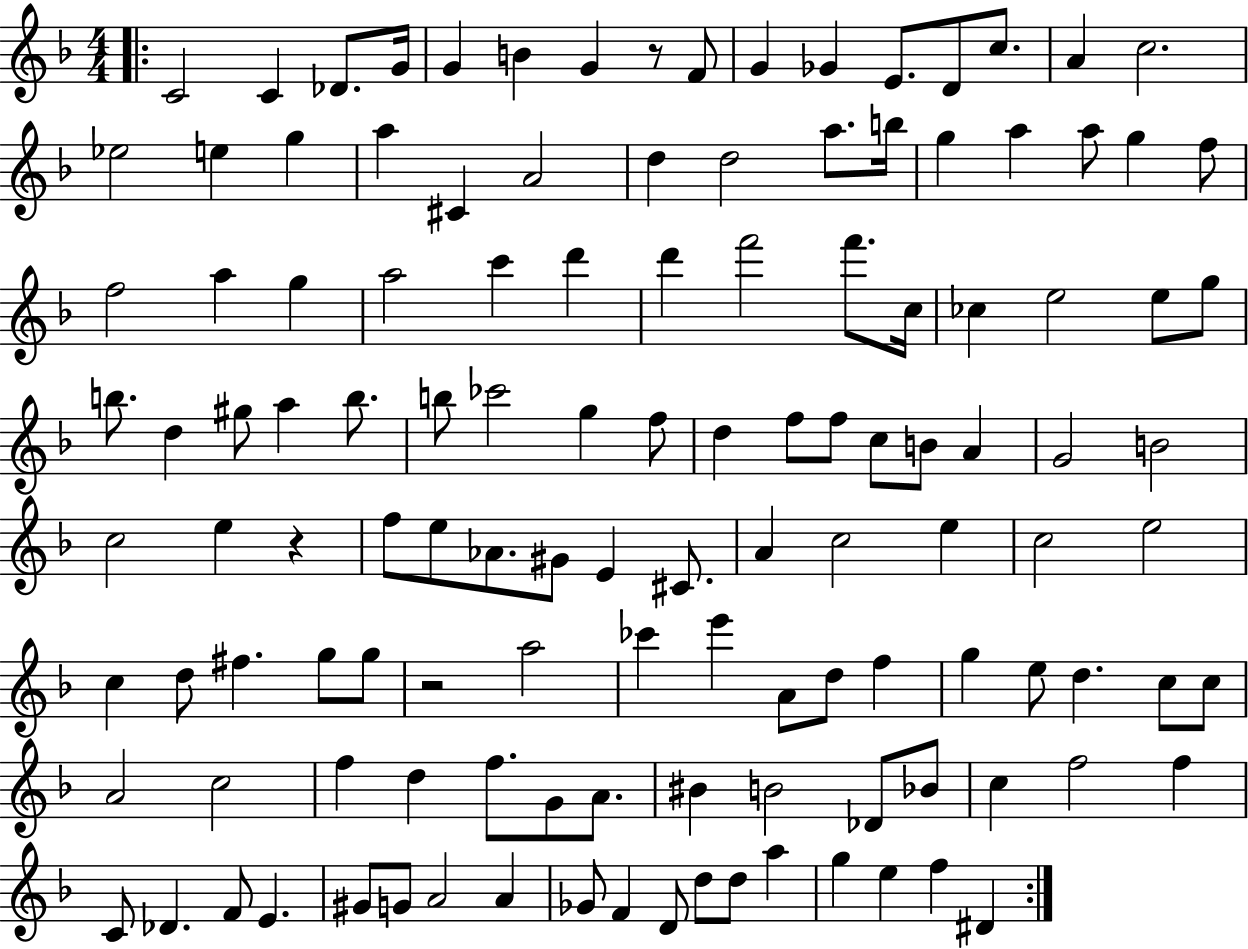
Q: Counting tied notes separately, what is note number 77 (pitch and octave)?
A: F#5